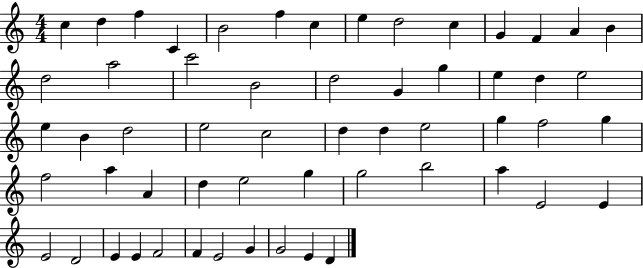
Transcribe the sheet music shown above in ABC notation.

X:1
T:
M:4/4
L:1/8
K:C
c2 d2 f2 C2 | B4 f2 c2 | e2 d4 c2 | G2 F2 A2 B2 |
d4 a4 | c'4 B4 | d4 G2 g2 | e2 d2 e4 |
e2 B2 d4 | e4 c4 | d2 d2 e4 | g2 f4 g2 |
f4 a2 A2 | d2 e4 g2 | g4 b4 | a2 E4 E2 |
E4 D4 | E2 E2 F4 | F2 E4 G2 | G4 E2 D2 |]